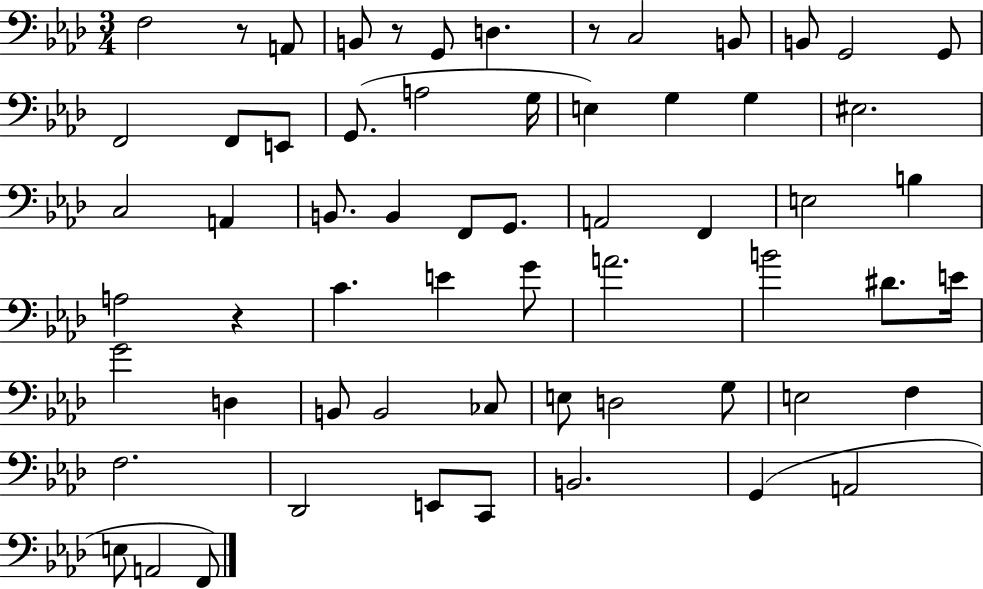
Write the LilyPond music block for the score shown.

{
  \clef bass
  \numericTimeSignature
  \time 3/4
  \key aes \major
  f2 r8 a,8 | b,8 r8 g,8 d4. | r8 c2 b,8 | b,8 g,2 g,8 | \break f,2 f,8 e,8 | g,8.( a2 g16 | e4) g4 g4 | eis2. | \break c2 a,4 | b,8. b,4 f,8 g,8. | a,2 f,4 | e2 b4 | \break a2 r4 | c'4. e'4 g'8 | a'2. | b'2 dis'8. e'16 | \break g'2 d4 | b,8 b,2 ces8 | e8 d2 g8 | e2 f4 | \break f2. | des,2 e,8 c,8 | b,2. | g,4( a,2 | \break e8 a,2 f,8) | \bar "|."
}